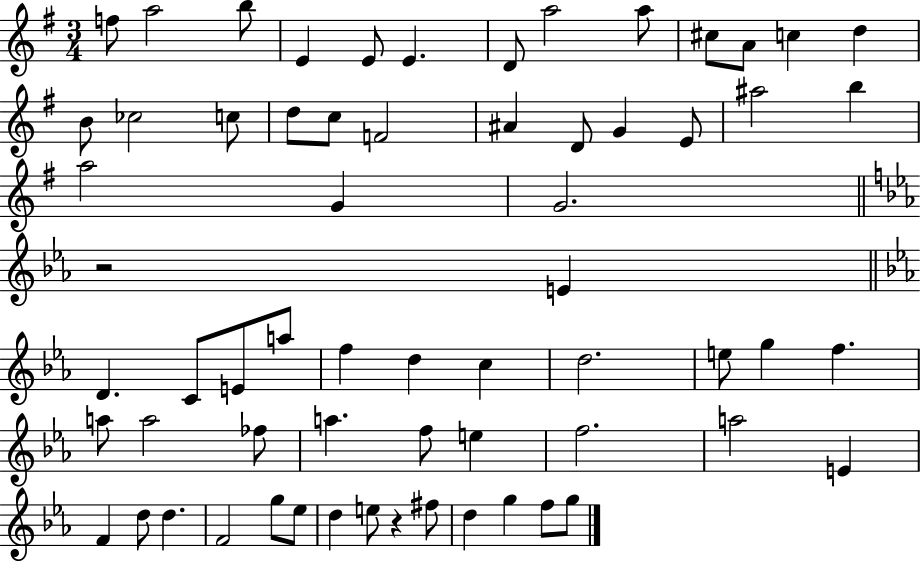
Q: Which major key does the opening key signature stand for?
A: G major